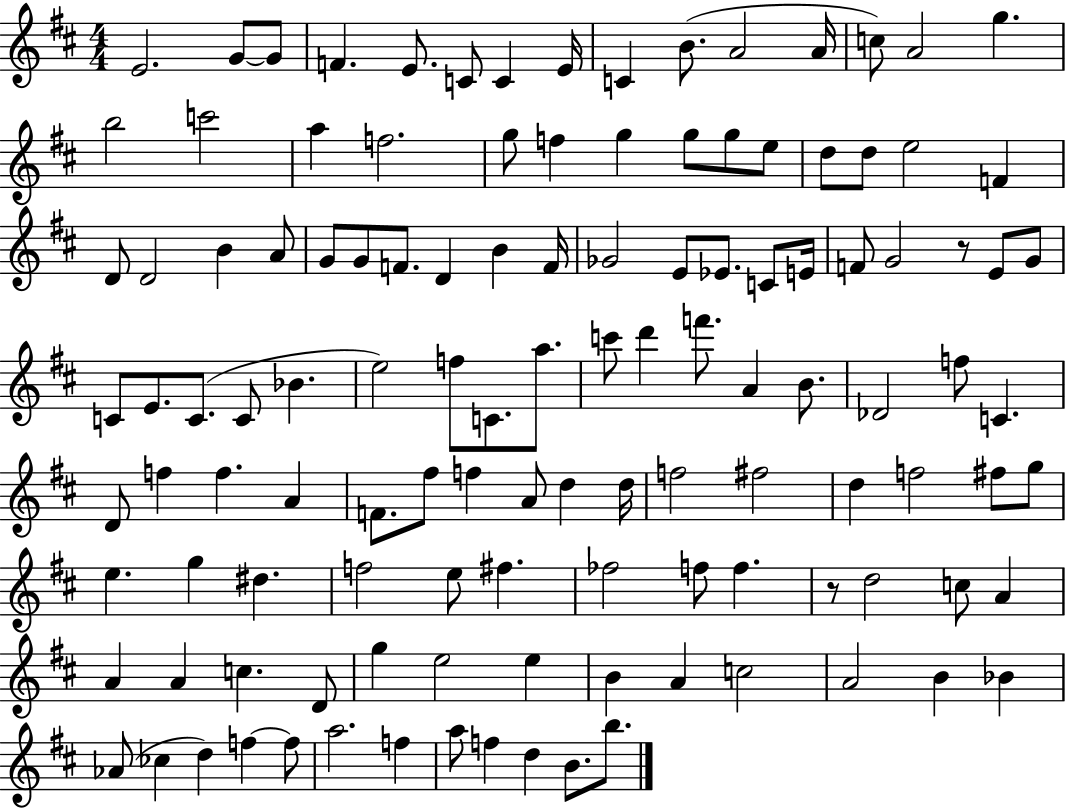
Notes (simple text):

E4/h. G4/e G4/e F4/q. E4/e. C4/e C4/q E4/s C4/q B4/e. A4/h A4/s C5/e A4/h G5/q. B5/h C6/h A5/q F5/h. G5/e F5/q G5/q G5/e G5/e E5/e D5/e D5/e E5/h F4/q D4/e D4/h B4/q A4/e G4/e G4/e F4/e. D4/q B4/q F4/s Gb4/h E4/e Eb4/e. C4/e E4/s F4/e G4/h R/e E4/e G4/e C4/e E4/e. C4/e. C4/e Bb4/q. E5/h F5/e C4/e. A5/e. C6/e D6/q F6/e. A4/q B4/e. Db4/h F5/e C4/q. D4/e F5/q F5/q. A4/q F4/e. F#5/e F5/q A4/e D5/q D5/s F5/h F#5/h D5/q F5/h F#5/e G5/e E5/q. G5/q D#5/q. F5/h E5/e F#5/q. Fb5/h F5/e F5/q. R/e D5/h C5/e A4/q A4/q A4/q C5/q. D4/e G5/q E5/h E5/q B4/q A4/q C5/h A4/h B4/q Bb4/q Ab4/e Cb5/q D5/q F5/q F5/e A5/h. F5/q A5/e F5/q D5/q B4/e. B5/e.